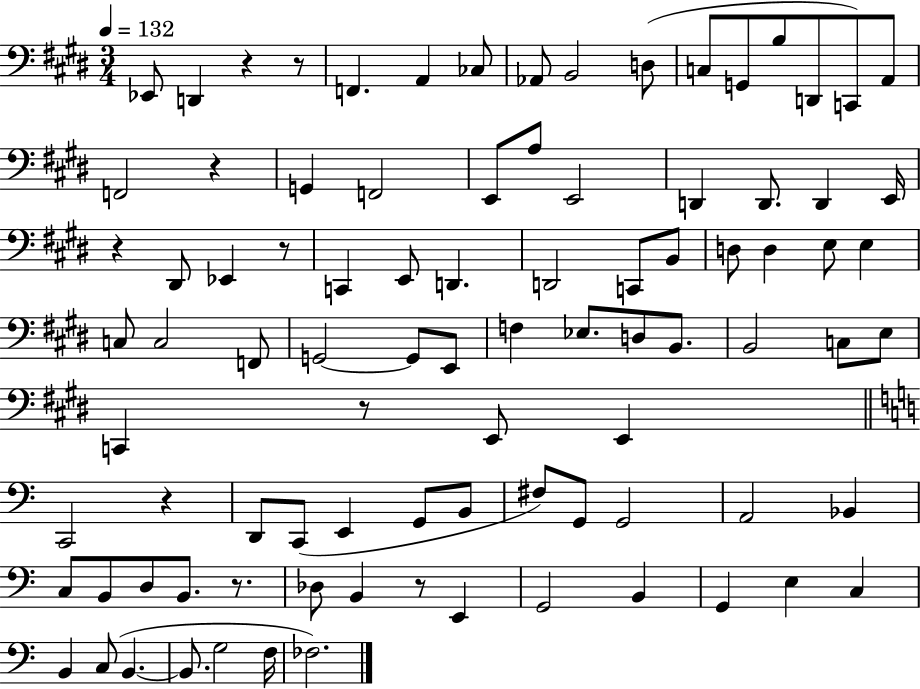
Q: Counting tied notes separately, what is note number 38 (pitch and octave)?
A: C3